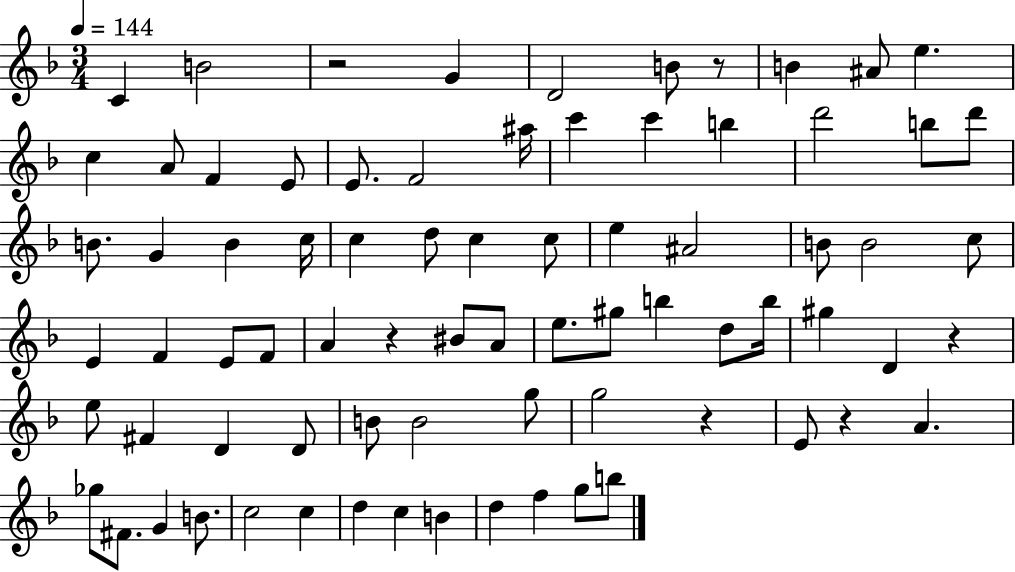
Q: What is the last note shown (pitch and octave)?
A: B5